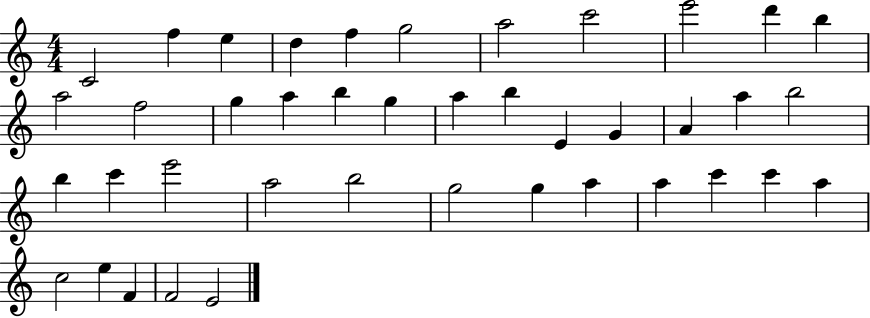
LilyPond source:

{
  \clef treble
  \numericTimeSignature
  \time 4/4
  \key c \major
  c'2 f''4 e''4 | d''4 f''4 g''2 | a''2 c'''2 | e'''2 d'''4 b''4 | \break a''2 f''2 | g''4 a''4 b''4 g''4 | a''4 b''4 e'4 g'4 | a'4 a''4 b''2 | \break b''4 c'''4 e'''2 | a''2 b''2 | g''2 g''4 a''4 | a''4 c'''4 c'''4 a''4 | \break c''2 e''4 f'4 | f'2 e'2 | \bar "|."
}